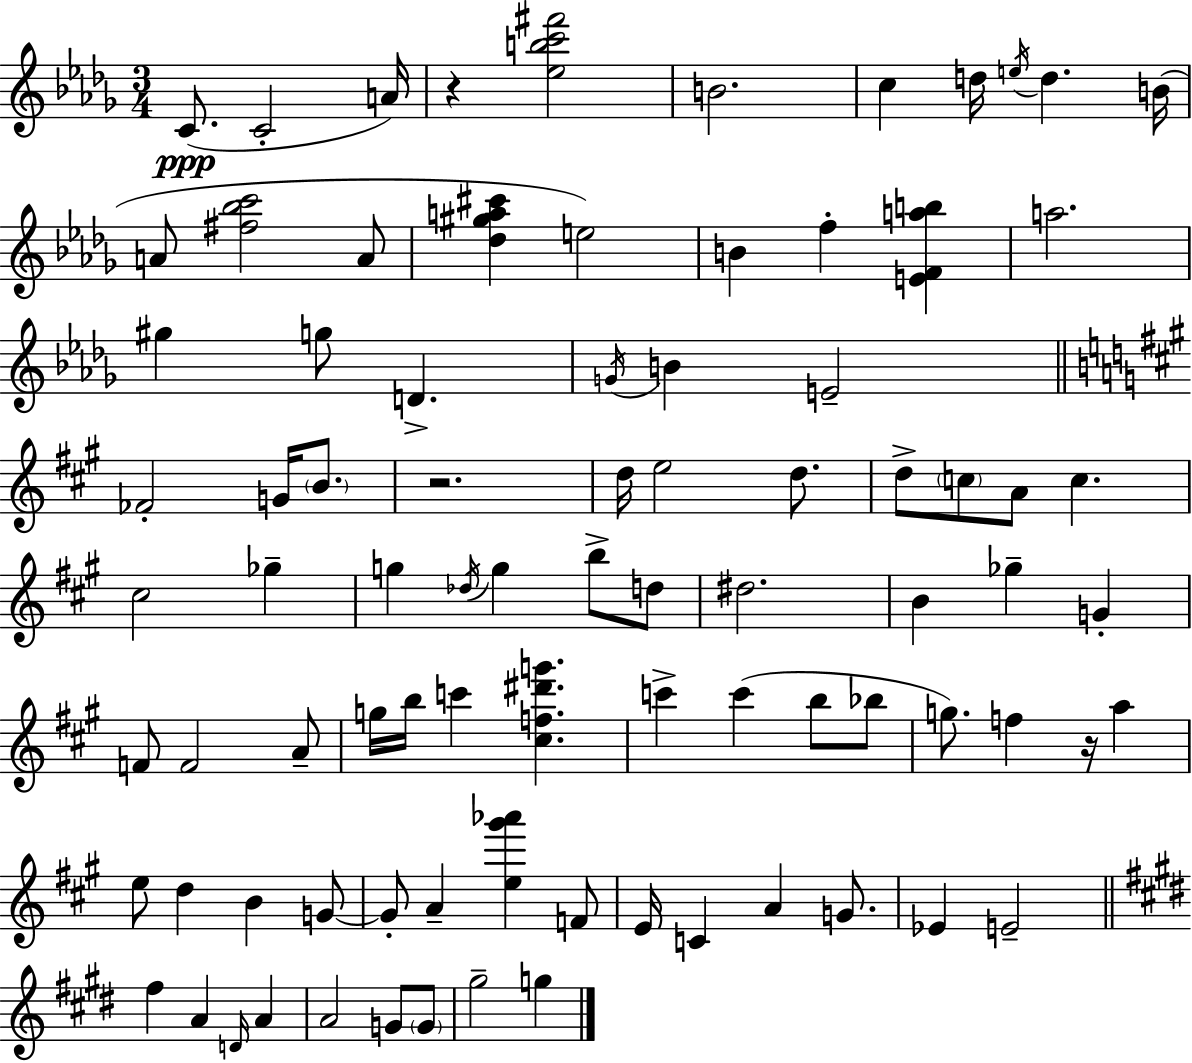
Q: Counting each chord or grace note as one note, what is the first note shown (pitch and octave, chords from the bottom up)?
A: C4